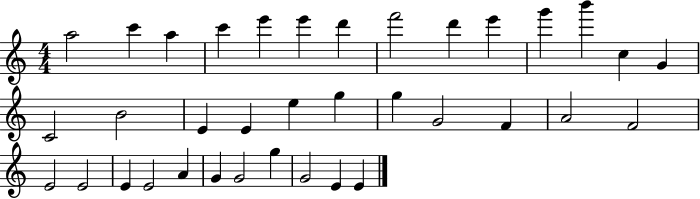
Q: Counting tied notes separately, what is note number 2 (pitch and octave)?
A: C6